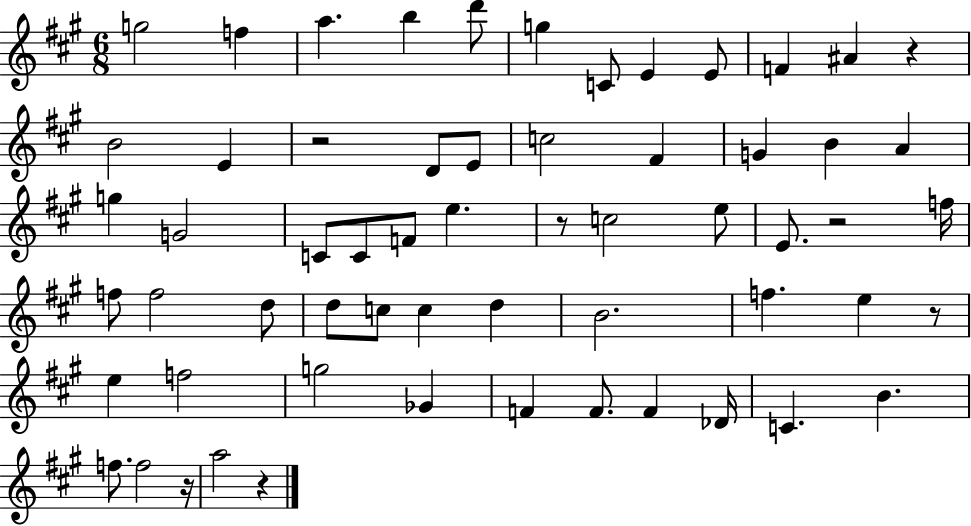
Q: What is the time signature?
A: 6/8